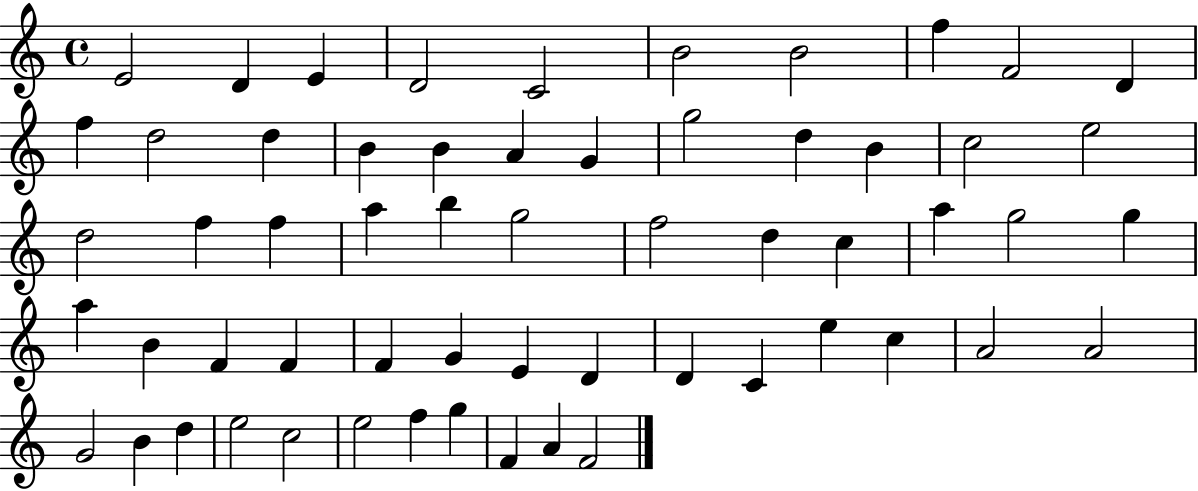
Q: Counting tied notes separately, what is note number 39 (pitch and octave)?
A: F4